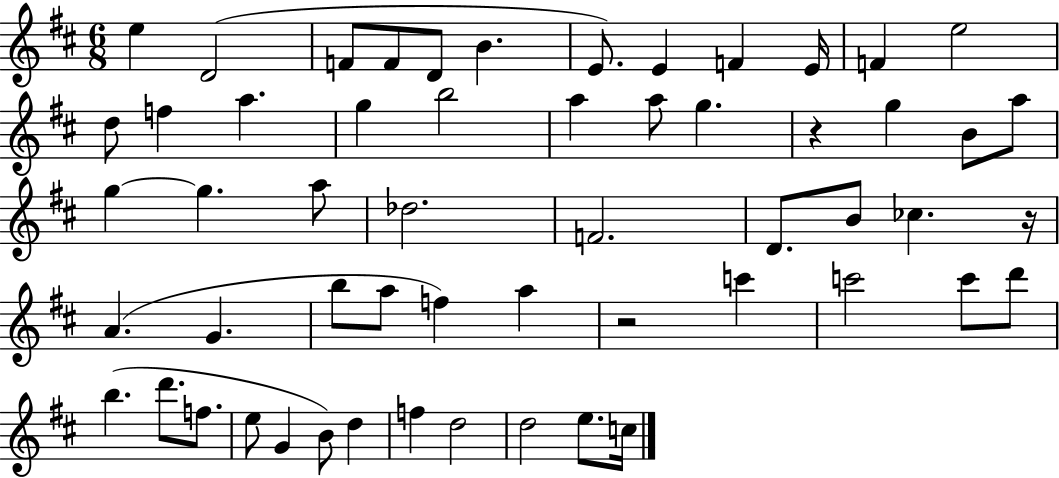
X:1
T:
M:6/8
L:1/8
K:D
e2 (D4 | =F =F D B3 | E3/2) E2 =F2 E/2 | =F2 e4 |
d =f2 a3 | g2 b4 | a2 a g3 | z2 g2 B a |
g2- g3 a | _d6 | =F6 | D3/2 B _c3 z/2 |
(A3 G3 | b a =f2) a2 | z4 =c'2 | =c'4 =c' d' |
(b3 d'3/2 =f3/2 | e G2 B) d2 | =f2 d4 | d4 e3/2 =c/2 |]